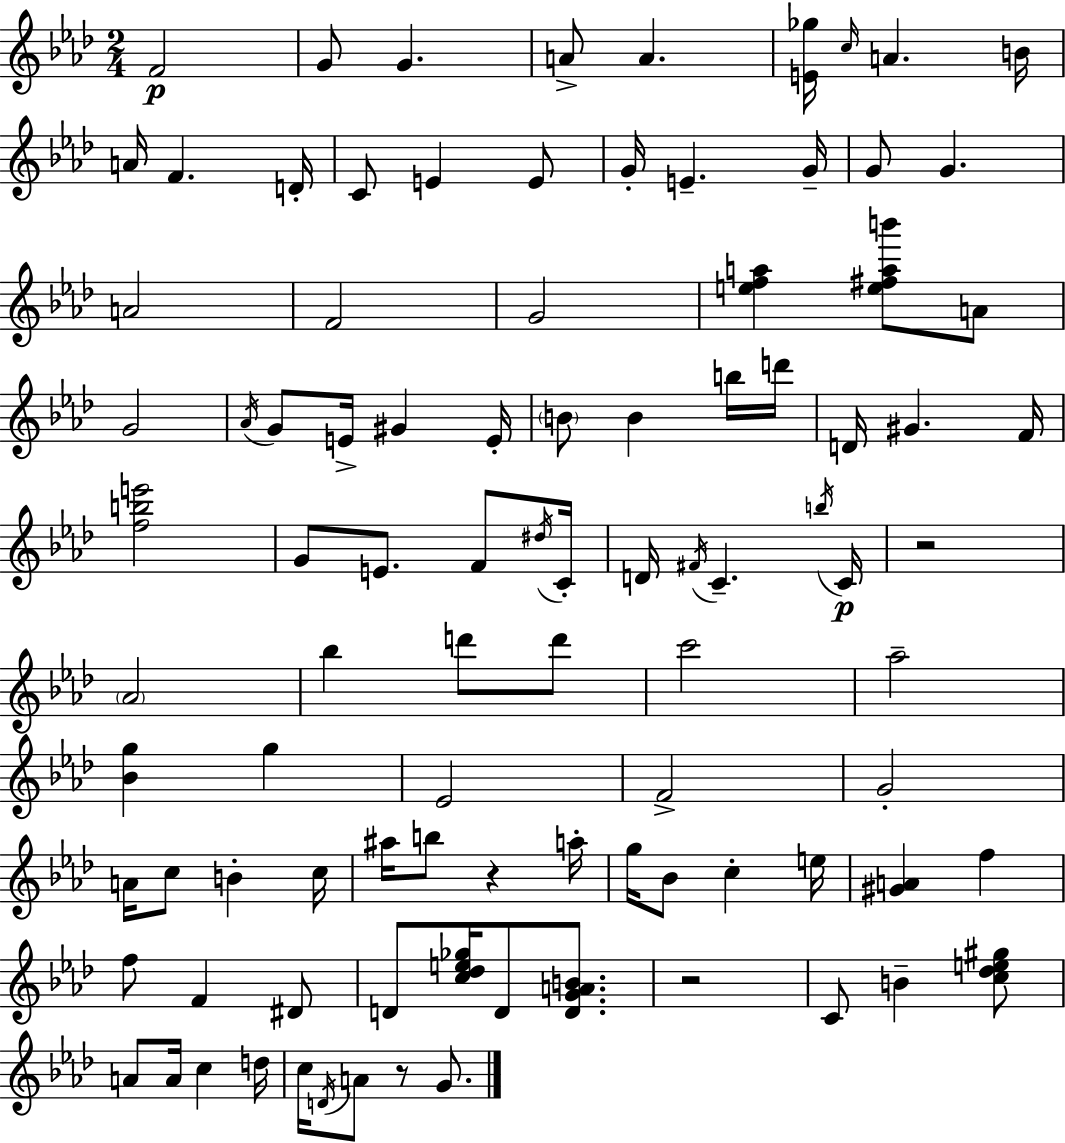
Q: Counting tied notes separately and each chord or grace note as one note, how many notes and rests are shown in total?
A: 96